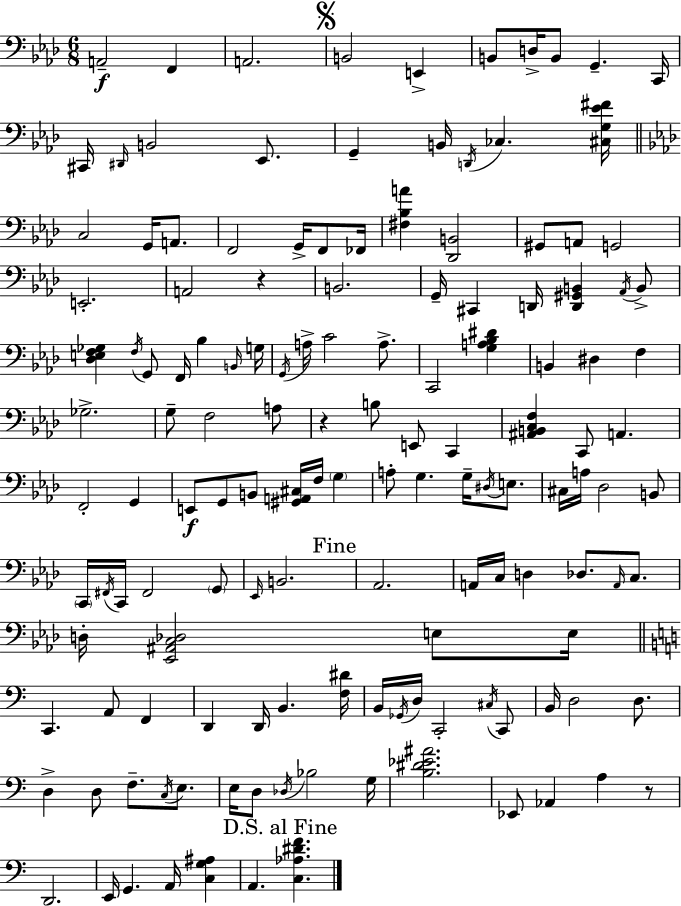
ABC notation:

X:1
T:
M:6/8
L:1/8
K:Fm clef=bass
!f!!tenuto!=A,,4 F,,2 | =A,,6 !segno!| =B,,4 !accent!=E,,2 | =B,, !accent!=D,/2 =B,, !tenuto!G,,3 C,,/2 |
^C,,/2 {^D,,/2} =B,,4 E,,3/2 | !tenuto!G,,2 =B,,/2 {/=D,,/2} _C,3 [^C,G,E^F]/2 ||
K:Fm clef=bass
C,4 G,,/2 =A,,3/2 | F,,4 !accent!G,,/2 F,, _F,,/2 | [^F,B,=A]2 [D,,=B,,]4 | ^G,, =A,, =G,,4 |
.=E,,6 | =A,,4 z2 | =B,,6 | !tenuto!G,,/2 ^C,,2 =D,,/2 [=D,,^G,,=B,,]2 {/A,,/2} !accent!=B,, |
[D,=E,F,_G,]2 {/F,/2} =G,, F,,/2 B,2 {=B,,/2} =G,/2 | {/G,,/2} !accent!=A,/2 C4 !accent!=A,3/2 | C,,4 [G,=A,B,^D]2 | =B,,2 ^D,2 F,2 |
!accent!_G,6 | !tenuto!G, F,4 =A, | z2 =B, =E,, C,,2 | [^A,,=B,,C,F,]2 C,, =A,,3 |
.F,,4 G,,2 | !f!=E,, G,, =B,, [^G,,=A,,^C,]/2 F,/2 =G,2 | .=A, G,3 !tenuto!G,/2 {/^D,/2} =E,3/2 | ^C,/2 =A,/2 D,4 =B,, |
C,,/2 {/^F,,/2} C,,/2 ^F,,4 G,, | {E,,/2} =B,,6 "^Fine"| A,,6 | =A,,/2 C,/2 =D,2 _D,3/2 {=A,,/2} C,3/2 |
.=D,/2 [E,,^A,,C,_D,]4 =E, =E,/2 ||
K:C clef=bass
C,,3 A,, F,,2 | D,,2 D,,/2 B,,3 [F,^D]/2 | B,,/2 {/_G,,/2} D,/2 .C,,4 {/^C,/2} =C,, | B,,/2 D,4 D,3/2 |
!accent!D,2 D, !tenuto!F,3/2 {/C,/2} E,3/2 | E,/2 D, {/_D,/2} _B,4 G,/2 | [B,^D_E^A]6 | _E,, _A,,2 =A,2 z |
D,,6 | E,,/2 G,,3 A,,/2 [C,G,^A,]2 | A,,3 [C,_A,^DF]3 "^D.S. al Fine"|]